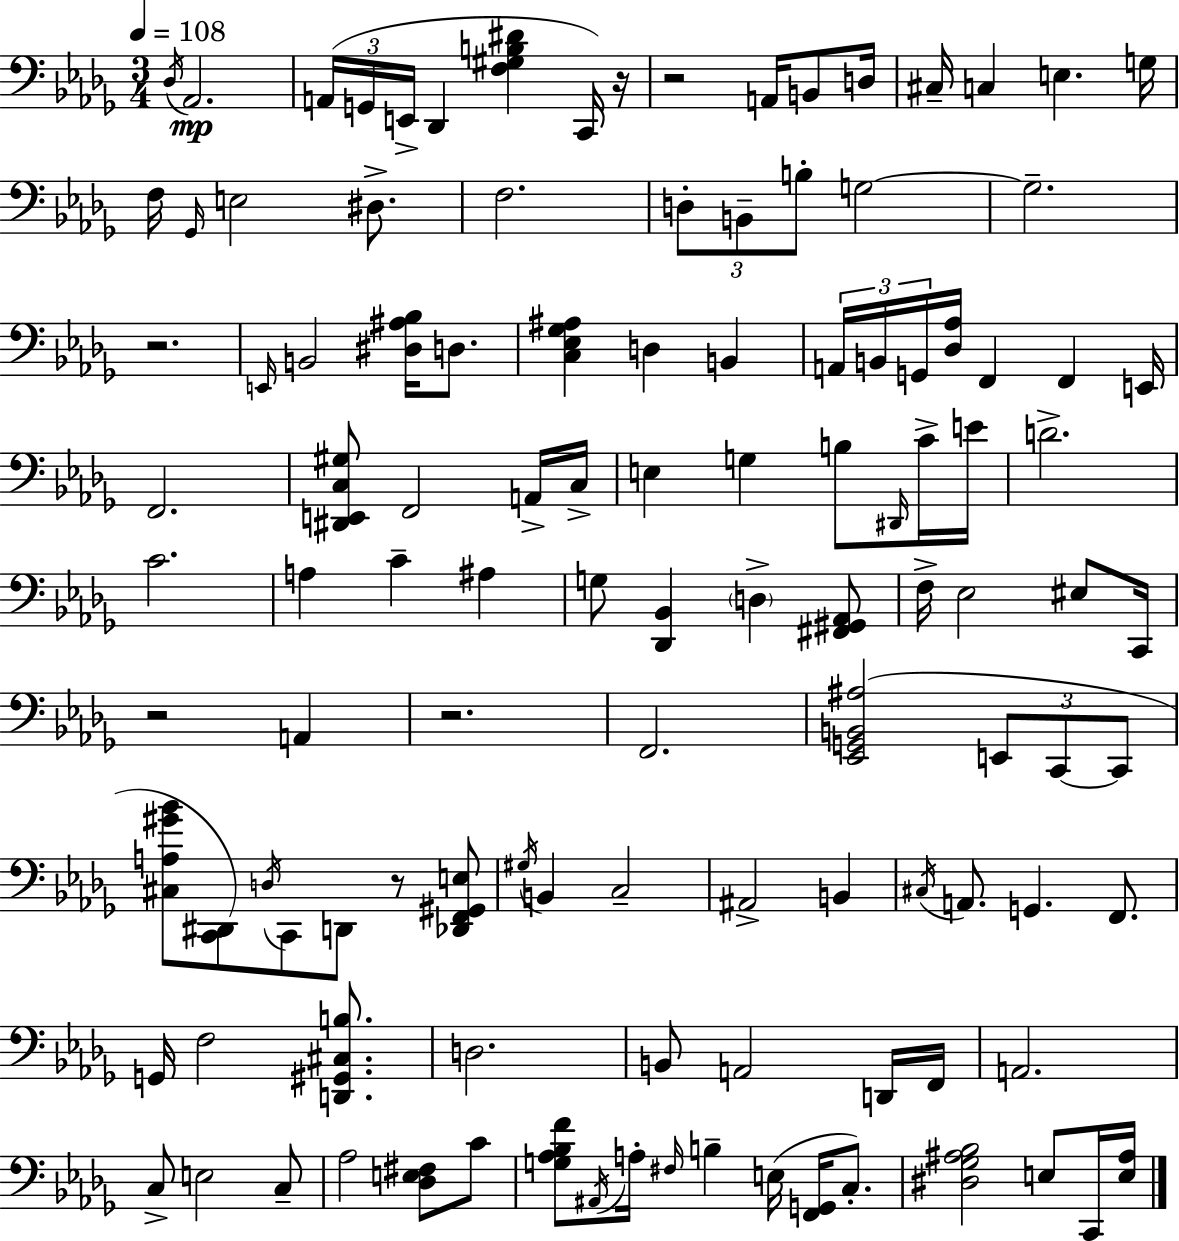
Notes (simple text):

{Db3/s} Ab2/h. 3(A2/s G2/s E2/s) Db2/q [F3,G#3,B3,D#4]/q C2/s R/s R/h A2/s B2/e D3/s C#3/s C3/q E3/q. G3/s F3/s {Gb2/s} E3/h D#3/e. F3/h. 3(D3/e B2/e B3/e) G3/h G3/h. R/h. {E2/s} B2/h [D#3,A#3,Bb3]/s D3/e. [C3,Eb3,Gb3,A#3]/q D3/q B2/q 3(A2/s B2/s G2/s) [Db3,Ab3]/s F2/q F2/q E2/s F2/h. [D#2,E2,C3,G#3]/e F2/h A2/s C3/s E3/q G3/q B3/e {D#2/s} C4/s E4/s D4/h. C4/h. A3/q C4/q A#3/q G3/e [Db2,Bb2]/q D3/q [F#2,G#2,Ab2]/e F3/s Eb3/h E#3/e C2/s R/h A2/q R/h. F2/h. [Eb2,G2,B2,A#3]/h 3(E2/e C2/e C2/e) [C#3,A3,G#4,Bb4]/e [C2,D#2]/e {D3/s} C2/e D2/e R/e [Db2,F2,G#2,E3]/e {G#3/s} B2/q C3/h A#2/h B2/q {C#3/s} A2/e. G2/q. F2/e. G2/s F3/h [D2,G#2,C#3,B3]/e. D3/h. B2/e A2/h D2/s F2/s A2/h. C3/e E3/h C3/e Ab3/h [Db3,E3,F#3]/e C4/e [G3,Ab3,Bb3,F4]/e {A#2/s} A3/s {F#3/s} B3/q E3/s [F2,G2]/s C3/e. [D#3,Gb3,A#3,Bb3]/h E3/e C2/s [E3,A#3]/s